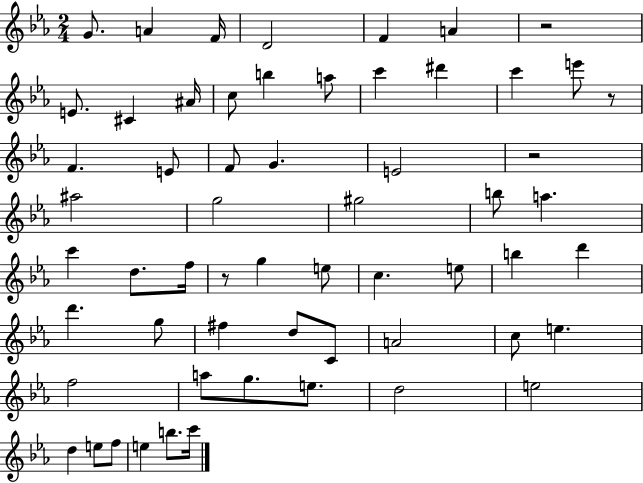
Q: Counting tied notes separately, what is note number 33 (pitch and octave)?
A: E5